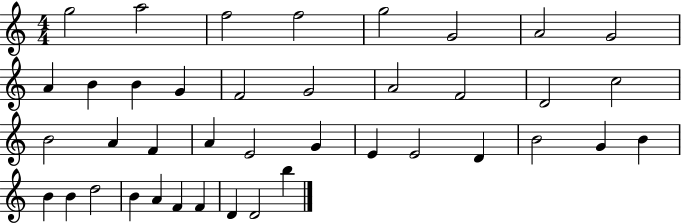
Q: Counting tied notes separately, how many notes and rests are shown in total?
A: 40